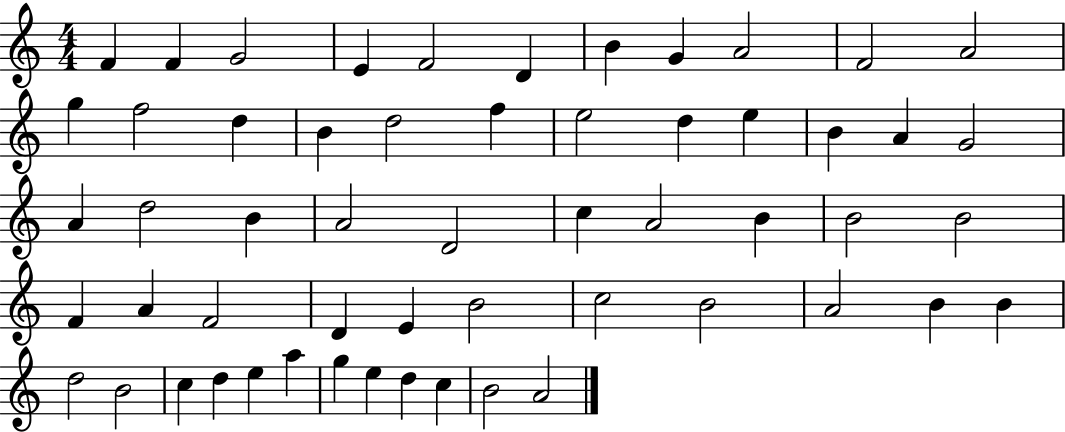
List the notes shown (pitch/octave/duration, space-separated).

F4/q F4/q G4/h E4/q F4/h D4/q B4/q G4/q A4/h F4/h A4/h G5/q F5/h D5/q B4/q D5/h F5/q E5/h D5/q E5/q B4/q A4/q G4/h A4/q D5/h B4/q A4/h D4/h C5/q A4/h B4/q B4/h B4/h F4/q A4/q F4/h D4/q E4/q B4/h C5/h B4/h A4/h B4/q B4/q D5/h B4/h C5/q D5/q E5/q A5/q G5/q E5/q D5/q C5/q B4/h A4/h